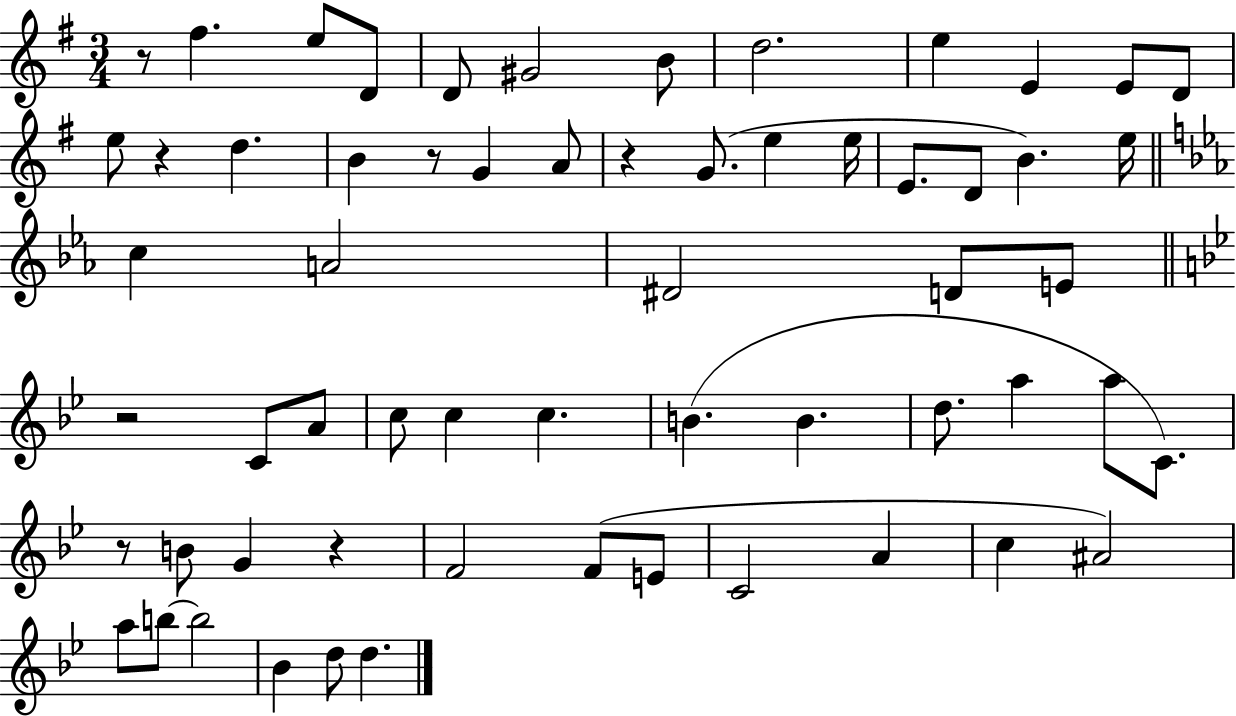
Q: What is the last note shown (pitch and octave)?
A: D5